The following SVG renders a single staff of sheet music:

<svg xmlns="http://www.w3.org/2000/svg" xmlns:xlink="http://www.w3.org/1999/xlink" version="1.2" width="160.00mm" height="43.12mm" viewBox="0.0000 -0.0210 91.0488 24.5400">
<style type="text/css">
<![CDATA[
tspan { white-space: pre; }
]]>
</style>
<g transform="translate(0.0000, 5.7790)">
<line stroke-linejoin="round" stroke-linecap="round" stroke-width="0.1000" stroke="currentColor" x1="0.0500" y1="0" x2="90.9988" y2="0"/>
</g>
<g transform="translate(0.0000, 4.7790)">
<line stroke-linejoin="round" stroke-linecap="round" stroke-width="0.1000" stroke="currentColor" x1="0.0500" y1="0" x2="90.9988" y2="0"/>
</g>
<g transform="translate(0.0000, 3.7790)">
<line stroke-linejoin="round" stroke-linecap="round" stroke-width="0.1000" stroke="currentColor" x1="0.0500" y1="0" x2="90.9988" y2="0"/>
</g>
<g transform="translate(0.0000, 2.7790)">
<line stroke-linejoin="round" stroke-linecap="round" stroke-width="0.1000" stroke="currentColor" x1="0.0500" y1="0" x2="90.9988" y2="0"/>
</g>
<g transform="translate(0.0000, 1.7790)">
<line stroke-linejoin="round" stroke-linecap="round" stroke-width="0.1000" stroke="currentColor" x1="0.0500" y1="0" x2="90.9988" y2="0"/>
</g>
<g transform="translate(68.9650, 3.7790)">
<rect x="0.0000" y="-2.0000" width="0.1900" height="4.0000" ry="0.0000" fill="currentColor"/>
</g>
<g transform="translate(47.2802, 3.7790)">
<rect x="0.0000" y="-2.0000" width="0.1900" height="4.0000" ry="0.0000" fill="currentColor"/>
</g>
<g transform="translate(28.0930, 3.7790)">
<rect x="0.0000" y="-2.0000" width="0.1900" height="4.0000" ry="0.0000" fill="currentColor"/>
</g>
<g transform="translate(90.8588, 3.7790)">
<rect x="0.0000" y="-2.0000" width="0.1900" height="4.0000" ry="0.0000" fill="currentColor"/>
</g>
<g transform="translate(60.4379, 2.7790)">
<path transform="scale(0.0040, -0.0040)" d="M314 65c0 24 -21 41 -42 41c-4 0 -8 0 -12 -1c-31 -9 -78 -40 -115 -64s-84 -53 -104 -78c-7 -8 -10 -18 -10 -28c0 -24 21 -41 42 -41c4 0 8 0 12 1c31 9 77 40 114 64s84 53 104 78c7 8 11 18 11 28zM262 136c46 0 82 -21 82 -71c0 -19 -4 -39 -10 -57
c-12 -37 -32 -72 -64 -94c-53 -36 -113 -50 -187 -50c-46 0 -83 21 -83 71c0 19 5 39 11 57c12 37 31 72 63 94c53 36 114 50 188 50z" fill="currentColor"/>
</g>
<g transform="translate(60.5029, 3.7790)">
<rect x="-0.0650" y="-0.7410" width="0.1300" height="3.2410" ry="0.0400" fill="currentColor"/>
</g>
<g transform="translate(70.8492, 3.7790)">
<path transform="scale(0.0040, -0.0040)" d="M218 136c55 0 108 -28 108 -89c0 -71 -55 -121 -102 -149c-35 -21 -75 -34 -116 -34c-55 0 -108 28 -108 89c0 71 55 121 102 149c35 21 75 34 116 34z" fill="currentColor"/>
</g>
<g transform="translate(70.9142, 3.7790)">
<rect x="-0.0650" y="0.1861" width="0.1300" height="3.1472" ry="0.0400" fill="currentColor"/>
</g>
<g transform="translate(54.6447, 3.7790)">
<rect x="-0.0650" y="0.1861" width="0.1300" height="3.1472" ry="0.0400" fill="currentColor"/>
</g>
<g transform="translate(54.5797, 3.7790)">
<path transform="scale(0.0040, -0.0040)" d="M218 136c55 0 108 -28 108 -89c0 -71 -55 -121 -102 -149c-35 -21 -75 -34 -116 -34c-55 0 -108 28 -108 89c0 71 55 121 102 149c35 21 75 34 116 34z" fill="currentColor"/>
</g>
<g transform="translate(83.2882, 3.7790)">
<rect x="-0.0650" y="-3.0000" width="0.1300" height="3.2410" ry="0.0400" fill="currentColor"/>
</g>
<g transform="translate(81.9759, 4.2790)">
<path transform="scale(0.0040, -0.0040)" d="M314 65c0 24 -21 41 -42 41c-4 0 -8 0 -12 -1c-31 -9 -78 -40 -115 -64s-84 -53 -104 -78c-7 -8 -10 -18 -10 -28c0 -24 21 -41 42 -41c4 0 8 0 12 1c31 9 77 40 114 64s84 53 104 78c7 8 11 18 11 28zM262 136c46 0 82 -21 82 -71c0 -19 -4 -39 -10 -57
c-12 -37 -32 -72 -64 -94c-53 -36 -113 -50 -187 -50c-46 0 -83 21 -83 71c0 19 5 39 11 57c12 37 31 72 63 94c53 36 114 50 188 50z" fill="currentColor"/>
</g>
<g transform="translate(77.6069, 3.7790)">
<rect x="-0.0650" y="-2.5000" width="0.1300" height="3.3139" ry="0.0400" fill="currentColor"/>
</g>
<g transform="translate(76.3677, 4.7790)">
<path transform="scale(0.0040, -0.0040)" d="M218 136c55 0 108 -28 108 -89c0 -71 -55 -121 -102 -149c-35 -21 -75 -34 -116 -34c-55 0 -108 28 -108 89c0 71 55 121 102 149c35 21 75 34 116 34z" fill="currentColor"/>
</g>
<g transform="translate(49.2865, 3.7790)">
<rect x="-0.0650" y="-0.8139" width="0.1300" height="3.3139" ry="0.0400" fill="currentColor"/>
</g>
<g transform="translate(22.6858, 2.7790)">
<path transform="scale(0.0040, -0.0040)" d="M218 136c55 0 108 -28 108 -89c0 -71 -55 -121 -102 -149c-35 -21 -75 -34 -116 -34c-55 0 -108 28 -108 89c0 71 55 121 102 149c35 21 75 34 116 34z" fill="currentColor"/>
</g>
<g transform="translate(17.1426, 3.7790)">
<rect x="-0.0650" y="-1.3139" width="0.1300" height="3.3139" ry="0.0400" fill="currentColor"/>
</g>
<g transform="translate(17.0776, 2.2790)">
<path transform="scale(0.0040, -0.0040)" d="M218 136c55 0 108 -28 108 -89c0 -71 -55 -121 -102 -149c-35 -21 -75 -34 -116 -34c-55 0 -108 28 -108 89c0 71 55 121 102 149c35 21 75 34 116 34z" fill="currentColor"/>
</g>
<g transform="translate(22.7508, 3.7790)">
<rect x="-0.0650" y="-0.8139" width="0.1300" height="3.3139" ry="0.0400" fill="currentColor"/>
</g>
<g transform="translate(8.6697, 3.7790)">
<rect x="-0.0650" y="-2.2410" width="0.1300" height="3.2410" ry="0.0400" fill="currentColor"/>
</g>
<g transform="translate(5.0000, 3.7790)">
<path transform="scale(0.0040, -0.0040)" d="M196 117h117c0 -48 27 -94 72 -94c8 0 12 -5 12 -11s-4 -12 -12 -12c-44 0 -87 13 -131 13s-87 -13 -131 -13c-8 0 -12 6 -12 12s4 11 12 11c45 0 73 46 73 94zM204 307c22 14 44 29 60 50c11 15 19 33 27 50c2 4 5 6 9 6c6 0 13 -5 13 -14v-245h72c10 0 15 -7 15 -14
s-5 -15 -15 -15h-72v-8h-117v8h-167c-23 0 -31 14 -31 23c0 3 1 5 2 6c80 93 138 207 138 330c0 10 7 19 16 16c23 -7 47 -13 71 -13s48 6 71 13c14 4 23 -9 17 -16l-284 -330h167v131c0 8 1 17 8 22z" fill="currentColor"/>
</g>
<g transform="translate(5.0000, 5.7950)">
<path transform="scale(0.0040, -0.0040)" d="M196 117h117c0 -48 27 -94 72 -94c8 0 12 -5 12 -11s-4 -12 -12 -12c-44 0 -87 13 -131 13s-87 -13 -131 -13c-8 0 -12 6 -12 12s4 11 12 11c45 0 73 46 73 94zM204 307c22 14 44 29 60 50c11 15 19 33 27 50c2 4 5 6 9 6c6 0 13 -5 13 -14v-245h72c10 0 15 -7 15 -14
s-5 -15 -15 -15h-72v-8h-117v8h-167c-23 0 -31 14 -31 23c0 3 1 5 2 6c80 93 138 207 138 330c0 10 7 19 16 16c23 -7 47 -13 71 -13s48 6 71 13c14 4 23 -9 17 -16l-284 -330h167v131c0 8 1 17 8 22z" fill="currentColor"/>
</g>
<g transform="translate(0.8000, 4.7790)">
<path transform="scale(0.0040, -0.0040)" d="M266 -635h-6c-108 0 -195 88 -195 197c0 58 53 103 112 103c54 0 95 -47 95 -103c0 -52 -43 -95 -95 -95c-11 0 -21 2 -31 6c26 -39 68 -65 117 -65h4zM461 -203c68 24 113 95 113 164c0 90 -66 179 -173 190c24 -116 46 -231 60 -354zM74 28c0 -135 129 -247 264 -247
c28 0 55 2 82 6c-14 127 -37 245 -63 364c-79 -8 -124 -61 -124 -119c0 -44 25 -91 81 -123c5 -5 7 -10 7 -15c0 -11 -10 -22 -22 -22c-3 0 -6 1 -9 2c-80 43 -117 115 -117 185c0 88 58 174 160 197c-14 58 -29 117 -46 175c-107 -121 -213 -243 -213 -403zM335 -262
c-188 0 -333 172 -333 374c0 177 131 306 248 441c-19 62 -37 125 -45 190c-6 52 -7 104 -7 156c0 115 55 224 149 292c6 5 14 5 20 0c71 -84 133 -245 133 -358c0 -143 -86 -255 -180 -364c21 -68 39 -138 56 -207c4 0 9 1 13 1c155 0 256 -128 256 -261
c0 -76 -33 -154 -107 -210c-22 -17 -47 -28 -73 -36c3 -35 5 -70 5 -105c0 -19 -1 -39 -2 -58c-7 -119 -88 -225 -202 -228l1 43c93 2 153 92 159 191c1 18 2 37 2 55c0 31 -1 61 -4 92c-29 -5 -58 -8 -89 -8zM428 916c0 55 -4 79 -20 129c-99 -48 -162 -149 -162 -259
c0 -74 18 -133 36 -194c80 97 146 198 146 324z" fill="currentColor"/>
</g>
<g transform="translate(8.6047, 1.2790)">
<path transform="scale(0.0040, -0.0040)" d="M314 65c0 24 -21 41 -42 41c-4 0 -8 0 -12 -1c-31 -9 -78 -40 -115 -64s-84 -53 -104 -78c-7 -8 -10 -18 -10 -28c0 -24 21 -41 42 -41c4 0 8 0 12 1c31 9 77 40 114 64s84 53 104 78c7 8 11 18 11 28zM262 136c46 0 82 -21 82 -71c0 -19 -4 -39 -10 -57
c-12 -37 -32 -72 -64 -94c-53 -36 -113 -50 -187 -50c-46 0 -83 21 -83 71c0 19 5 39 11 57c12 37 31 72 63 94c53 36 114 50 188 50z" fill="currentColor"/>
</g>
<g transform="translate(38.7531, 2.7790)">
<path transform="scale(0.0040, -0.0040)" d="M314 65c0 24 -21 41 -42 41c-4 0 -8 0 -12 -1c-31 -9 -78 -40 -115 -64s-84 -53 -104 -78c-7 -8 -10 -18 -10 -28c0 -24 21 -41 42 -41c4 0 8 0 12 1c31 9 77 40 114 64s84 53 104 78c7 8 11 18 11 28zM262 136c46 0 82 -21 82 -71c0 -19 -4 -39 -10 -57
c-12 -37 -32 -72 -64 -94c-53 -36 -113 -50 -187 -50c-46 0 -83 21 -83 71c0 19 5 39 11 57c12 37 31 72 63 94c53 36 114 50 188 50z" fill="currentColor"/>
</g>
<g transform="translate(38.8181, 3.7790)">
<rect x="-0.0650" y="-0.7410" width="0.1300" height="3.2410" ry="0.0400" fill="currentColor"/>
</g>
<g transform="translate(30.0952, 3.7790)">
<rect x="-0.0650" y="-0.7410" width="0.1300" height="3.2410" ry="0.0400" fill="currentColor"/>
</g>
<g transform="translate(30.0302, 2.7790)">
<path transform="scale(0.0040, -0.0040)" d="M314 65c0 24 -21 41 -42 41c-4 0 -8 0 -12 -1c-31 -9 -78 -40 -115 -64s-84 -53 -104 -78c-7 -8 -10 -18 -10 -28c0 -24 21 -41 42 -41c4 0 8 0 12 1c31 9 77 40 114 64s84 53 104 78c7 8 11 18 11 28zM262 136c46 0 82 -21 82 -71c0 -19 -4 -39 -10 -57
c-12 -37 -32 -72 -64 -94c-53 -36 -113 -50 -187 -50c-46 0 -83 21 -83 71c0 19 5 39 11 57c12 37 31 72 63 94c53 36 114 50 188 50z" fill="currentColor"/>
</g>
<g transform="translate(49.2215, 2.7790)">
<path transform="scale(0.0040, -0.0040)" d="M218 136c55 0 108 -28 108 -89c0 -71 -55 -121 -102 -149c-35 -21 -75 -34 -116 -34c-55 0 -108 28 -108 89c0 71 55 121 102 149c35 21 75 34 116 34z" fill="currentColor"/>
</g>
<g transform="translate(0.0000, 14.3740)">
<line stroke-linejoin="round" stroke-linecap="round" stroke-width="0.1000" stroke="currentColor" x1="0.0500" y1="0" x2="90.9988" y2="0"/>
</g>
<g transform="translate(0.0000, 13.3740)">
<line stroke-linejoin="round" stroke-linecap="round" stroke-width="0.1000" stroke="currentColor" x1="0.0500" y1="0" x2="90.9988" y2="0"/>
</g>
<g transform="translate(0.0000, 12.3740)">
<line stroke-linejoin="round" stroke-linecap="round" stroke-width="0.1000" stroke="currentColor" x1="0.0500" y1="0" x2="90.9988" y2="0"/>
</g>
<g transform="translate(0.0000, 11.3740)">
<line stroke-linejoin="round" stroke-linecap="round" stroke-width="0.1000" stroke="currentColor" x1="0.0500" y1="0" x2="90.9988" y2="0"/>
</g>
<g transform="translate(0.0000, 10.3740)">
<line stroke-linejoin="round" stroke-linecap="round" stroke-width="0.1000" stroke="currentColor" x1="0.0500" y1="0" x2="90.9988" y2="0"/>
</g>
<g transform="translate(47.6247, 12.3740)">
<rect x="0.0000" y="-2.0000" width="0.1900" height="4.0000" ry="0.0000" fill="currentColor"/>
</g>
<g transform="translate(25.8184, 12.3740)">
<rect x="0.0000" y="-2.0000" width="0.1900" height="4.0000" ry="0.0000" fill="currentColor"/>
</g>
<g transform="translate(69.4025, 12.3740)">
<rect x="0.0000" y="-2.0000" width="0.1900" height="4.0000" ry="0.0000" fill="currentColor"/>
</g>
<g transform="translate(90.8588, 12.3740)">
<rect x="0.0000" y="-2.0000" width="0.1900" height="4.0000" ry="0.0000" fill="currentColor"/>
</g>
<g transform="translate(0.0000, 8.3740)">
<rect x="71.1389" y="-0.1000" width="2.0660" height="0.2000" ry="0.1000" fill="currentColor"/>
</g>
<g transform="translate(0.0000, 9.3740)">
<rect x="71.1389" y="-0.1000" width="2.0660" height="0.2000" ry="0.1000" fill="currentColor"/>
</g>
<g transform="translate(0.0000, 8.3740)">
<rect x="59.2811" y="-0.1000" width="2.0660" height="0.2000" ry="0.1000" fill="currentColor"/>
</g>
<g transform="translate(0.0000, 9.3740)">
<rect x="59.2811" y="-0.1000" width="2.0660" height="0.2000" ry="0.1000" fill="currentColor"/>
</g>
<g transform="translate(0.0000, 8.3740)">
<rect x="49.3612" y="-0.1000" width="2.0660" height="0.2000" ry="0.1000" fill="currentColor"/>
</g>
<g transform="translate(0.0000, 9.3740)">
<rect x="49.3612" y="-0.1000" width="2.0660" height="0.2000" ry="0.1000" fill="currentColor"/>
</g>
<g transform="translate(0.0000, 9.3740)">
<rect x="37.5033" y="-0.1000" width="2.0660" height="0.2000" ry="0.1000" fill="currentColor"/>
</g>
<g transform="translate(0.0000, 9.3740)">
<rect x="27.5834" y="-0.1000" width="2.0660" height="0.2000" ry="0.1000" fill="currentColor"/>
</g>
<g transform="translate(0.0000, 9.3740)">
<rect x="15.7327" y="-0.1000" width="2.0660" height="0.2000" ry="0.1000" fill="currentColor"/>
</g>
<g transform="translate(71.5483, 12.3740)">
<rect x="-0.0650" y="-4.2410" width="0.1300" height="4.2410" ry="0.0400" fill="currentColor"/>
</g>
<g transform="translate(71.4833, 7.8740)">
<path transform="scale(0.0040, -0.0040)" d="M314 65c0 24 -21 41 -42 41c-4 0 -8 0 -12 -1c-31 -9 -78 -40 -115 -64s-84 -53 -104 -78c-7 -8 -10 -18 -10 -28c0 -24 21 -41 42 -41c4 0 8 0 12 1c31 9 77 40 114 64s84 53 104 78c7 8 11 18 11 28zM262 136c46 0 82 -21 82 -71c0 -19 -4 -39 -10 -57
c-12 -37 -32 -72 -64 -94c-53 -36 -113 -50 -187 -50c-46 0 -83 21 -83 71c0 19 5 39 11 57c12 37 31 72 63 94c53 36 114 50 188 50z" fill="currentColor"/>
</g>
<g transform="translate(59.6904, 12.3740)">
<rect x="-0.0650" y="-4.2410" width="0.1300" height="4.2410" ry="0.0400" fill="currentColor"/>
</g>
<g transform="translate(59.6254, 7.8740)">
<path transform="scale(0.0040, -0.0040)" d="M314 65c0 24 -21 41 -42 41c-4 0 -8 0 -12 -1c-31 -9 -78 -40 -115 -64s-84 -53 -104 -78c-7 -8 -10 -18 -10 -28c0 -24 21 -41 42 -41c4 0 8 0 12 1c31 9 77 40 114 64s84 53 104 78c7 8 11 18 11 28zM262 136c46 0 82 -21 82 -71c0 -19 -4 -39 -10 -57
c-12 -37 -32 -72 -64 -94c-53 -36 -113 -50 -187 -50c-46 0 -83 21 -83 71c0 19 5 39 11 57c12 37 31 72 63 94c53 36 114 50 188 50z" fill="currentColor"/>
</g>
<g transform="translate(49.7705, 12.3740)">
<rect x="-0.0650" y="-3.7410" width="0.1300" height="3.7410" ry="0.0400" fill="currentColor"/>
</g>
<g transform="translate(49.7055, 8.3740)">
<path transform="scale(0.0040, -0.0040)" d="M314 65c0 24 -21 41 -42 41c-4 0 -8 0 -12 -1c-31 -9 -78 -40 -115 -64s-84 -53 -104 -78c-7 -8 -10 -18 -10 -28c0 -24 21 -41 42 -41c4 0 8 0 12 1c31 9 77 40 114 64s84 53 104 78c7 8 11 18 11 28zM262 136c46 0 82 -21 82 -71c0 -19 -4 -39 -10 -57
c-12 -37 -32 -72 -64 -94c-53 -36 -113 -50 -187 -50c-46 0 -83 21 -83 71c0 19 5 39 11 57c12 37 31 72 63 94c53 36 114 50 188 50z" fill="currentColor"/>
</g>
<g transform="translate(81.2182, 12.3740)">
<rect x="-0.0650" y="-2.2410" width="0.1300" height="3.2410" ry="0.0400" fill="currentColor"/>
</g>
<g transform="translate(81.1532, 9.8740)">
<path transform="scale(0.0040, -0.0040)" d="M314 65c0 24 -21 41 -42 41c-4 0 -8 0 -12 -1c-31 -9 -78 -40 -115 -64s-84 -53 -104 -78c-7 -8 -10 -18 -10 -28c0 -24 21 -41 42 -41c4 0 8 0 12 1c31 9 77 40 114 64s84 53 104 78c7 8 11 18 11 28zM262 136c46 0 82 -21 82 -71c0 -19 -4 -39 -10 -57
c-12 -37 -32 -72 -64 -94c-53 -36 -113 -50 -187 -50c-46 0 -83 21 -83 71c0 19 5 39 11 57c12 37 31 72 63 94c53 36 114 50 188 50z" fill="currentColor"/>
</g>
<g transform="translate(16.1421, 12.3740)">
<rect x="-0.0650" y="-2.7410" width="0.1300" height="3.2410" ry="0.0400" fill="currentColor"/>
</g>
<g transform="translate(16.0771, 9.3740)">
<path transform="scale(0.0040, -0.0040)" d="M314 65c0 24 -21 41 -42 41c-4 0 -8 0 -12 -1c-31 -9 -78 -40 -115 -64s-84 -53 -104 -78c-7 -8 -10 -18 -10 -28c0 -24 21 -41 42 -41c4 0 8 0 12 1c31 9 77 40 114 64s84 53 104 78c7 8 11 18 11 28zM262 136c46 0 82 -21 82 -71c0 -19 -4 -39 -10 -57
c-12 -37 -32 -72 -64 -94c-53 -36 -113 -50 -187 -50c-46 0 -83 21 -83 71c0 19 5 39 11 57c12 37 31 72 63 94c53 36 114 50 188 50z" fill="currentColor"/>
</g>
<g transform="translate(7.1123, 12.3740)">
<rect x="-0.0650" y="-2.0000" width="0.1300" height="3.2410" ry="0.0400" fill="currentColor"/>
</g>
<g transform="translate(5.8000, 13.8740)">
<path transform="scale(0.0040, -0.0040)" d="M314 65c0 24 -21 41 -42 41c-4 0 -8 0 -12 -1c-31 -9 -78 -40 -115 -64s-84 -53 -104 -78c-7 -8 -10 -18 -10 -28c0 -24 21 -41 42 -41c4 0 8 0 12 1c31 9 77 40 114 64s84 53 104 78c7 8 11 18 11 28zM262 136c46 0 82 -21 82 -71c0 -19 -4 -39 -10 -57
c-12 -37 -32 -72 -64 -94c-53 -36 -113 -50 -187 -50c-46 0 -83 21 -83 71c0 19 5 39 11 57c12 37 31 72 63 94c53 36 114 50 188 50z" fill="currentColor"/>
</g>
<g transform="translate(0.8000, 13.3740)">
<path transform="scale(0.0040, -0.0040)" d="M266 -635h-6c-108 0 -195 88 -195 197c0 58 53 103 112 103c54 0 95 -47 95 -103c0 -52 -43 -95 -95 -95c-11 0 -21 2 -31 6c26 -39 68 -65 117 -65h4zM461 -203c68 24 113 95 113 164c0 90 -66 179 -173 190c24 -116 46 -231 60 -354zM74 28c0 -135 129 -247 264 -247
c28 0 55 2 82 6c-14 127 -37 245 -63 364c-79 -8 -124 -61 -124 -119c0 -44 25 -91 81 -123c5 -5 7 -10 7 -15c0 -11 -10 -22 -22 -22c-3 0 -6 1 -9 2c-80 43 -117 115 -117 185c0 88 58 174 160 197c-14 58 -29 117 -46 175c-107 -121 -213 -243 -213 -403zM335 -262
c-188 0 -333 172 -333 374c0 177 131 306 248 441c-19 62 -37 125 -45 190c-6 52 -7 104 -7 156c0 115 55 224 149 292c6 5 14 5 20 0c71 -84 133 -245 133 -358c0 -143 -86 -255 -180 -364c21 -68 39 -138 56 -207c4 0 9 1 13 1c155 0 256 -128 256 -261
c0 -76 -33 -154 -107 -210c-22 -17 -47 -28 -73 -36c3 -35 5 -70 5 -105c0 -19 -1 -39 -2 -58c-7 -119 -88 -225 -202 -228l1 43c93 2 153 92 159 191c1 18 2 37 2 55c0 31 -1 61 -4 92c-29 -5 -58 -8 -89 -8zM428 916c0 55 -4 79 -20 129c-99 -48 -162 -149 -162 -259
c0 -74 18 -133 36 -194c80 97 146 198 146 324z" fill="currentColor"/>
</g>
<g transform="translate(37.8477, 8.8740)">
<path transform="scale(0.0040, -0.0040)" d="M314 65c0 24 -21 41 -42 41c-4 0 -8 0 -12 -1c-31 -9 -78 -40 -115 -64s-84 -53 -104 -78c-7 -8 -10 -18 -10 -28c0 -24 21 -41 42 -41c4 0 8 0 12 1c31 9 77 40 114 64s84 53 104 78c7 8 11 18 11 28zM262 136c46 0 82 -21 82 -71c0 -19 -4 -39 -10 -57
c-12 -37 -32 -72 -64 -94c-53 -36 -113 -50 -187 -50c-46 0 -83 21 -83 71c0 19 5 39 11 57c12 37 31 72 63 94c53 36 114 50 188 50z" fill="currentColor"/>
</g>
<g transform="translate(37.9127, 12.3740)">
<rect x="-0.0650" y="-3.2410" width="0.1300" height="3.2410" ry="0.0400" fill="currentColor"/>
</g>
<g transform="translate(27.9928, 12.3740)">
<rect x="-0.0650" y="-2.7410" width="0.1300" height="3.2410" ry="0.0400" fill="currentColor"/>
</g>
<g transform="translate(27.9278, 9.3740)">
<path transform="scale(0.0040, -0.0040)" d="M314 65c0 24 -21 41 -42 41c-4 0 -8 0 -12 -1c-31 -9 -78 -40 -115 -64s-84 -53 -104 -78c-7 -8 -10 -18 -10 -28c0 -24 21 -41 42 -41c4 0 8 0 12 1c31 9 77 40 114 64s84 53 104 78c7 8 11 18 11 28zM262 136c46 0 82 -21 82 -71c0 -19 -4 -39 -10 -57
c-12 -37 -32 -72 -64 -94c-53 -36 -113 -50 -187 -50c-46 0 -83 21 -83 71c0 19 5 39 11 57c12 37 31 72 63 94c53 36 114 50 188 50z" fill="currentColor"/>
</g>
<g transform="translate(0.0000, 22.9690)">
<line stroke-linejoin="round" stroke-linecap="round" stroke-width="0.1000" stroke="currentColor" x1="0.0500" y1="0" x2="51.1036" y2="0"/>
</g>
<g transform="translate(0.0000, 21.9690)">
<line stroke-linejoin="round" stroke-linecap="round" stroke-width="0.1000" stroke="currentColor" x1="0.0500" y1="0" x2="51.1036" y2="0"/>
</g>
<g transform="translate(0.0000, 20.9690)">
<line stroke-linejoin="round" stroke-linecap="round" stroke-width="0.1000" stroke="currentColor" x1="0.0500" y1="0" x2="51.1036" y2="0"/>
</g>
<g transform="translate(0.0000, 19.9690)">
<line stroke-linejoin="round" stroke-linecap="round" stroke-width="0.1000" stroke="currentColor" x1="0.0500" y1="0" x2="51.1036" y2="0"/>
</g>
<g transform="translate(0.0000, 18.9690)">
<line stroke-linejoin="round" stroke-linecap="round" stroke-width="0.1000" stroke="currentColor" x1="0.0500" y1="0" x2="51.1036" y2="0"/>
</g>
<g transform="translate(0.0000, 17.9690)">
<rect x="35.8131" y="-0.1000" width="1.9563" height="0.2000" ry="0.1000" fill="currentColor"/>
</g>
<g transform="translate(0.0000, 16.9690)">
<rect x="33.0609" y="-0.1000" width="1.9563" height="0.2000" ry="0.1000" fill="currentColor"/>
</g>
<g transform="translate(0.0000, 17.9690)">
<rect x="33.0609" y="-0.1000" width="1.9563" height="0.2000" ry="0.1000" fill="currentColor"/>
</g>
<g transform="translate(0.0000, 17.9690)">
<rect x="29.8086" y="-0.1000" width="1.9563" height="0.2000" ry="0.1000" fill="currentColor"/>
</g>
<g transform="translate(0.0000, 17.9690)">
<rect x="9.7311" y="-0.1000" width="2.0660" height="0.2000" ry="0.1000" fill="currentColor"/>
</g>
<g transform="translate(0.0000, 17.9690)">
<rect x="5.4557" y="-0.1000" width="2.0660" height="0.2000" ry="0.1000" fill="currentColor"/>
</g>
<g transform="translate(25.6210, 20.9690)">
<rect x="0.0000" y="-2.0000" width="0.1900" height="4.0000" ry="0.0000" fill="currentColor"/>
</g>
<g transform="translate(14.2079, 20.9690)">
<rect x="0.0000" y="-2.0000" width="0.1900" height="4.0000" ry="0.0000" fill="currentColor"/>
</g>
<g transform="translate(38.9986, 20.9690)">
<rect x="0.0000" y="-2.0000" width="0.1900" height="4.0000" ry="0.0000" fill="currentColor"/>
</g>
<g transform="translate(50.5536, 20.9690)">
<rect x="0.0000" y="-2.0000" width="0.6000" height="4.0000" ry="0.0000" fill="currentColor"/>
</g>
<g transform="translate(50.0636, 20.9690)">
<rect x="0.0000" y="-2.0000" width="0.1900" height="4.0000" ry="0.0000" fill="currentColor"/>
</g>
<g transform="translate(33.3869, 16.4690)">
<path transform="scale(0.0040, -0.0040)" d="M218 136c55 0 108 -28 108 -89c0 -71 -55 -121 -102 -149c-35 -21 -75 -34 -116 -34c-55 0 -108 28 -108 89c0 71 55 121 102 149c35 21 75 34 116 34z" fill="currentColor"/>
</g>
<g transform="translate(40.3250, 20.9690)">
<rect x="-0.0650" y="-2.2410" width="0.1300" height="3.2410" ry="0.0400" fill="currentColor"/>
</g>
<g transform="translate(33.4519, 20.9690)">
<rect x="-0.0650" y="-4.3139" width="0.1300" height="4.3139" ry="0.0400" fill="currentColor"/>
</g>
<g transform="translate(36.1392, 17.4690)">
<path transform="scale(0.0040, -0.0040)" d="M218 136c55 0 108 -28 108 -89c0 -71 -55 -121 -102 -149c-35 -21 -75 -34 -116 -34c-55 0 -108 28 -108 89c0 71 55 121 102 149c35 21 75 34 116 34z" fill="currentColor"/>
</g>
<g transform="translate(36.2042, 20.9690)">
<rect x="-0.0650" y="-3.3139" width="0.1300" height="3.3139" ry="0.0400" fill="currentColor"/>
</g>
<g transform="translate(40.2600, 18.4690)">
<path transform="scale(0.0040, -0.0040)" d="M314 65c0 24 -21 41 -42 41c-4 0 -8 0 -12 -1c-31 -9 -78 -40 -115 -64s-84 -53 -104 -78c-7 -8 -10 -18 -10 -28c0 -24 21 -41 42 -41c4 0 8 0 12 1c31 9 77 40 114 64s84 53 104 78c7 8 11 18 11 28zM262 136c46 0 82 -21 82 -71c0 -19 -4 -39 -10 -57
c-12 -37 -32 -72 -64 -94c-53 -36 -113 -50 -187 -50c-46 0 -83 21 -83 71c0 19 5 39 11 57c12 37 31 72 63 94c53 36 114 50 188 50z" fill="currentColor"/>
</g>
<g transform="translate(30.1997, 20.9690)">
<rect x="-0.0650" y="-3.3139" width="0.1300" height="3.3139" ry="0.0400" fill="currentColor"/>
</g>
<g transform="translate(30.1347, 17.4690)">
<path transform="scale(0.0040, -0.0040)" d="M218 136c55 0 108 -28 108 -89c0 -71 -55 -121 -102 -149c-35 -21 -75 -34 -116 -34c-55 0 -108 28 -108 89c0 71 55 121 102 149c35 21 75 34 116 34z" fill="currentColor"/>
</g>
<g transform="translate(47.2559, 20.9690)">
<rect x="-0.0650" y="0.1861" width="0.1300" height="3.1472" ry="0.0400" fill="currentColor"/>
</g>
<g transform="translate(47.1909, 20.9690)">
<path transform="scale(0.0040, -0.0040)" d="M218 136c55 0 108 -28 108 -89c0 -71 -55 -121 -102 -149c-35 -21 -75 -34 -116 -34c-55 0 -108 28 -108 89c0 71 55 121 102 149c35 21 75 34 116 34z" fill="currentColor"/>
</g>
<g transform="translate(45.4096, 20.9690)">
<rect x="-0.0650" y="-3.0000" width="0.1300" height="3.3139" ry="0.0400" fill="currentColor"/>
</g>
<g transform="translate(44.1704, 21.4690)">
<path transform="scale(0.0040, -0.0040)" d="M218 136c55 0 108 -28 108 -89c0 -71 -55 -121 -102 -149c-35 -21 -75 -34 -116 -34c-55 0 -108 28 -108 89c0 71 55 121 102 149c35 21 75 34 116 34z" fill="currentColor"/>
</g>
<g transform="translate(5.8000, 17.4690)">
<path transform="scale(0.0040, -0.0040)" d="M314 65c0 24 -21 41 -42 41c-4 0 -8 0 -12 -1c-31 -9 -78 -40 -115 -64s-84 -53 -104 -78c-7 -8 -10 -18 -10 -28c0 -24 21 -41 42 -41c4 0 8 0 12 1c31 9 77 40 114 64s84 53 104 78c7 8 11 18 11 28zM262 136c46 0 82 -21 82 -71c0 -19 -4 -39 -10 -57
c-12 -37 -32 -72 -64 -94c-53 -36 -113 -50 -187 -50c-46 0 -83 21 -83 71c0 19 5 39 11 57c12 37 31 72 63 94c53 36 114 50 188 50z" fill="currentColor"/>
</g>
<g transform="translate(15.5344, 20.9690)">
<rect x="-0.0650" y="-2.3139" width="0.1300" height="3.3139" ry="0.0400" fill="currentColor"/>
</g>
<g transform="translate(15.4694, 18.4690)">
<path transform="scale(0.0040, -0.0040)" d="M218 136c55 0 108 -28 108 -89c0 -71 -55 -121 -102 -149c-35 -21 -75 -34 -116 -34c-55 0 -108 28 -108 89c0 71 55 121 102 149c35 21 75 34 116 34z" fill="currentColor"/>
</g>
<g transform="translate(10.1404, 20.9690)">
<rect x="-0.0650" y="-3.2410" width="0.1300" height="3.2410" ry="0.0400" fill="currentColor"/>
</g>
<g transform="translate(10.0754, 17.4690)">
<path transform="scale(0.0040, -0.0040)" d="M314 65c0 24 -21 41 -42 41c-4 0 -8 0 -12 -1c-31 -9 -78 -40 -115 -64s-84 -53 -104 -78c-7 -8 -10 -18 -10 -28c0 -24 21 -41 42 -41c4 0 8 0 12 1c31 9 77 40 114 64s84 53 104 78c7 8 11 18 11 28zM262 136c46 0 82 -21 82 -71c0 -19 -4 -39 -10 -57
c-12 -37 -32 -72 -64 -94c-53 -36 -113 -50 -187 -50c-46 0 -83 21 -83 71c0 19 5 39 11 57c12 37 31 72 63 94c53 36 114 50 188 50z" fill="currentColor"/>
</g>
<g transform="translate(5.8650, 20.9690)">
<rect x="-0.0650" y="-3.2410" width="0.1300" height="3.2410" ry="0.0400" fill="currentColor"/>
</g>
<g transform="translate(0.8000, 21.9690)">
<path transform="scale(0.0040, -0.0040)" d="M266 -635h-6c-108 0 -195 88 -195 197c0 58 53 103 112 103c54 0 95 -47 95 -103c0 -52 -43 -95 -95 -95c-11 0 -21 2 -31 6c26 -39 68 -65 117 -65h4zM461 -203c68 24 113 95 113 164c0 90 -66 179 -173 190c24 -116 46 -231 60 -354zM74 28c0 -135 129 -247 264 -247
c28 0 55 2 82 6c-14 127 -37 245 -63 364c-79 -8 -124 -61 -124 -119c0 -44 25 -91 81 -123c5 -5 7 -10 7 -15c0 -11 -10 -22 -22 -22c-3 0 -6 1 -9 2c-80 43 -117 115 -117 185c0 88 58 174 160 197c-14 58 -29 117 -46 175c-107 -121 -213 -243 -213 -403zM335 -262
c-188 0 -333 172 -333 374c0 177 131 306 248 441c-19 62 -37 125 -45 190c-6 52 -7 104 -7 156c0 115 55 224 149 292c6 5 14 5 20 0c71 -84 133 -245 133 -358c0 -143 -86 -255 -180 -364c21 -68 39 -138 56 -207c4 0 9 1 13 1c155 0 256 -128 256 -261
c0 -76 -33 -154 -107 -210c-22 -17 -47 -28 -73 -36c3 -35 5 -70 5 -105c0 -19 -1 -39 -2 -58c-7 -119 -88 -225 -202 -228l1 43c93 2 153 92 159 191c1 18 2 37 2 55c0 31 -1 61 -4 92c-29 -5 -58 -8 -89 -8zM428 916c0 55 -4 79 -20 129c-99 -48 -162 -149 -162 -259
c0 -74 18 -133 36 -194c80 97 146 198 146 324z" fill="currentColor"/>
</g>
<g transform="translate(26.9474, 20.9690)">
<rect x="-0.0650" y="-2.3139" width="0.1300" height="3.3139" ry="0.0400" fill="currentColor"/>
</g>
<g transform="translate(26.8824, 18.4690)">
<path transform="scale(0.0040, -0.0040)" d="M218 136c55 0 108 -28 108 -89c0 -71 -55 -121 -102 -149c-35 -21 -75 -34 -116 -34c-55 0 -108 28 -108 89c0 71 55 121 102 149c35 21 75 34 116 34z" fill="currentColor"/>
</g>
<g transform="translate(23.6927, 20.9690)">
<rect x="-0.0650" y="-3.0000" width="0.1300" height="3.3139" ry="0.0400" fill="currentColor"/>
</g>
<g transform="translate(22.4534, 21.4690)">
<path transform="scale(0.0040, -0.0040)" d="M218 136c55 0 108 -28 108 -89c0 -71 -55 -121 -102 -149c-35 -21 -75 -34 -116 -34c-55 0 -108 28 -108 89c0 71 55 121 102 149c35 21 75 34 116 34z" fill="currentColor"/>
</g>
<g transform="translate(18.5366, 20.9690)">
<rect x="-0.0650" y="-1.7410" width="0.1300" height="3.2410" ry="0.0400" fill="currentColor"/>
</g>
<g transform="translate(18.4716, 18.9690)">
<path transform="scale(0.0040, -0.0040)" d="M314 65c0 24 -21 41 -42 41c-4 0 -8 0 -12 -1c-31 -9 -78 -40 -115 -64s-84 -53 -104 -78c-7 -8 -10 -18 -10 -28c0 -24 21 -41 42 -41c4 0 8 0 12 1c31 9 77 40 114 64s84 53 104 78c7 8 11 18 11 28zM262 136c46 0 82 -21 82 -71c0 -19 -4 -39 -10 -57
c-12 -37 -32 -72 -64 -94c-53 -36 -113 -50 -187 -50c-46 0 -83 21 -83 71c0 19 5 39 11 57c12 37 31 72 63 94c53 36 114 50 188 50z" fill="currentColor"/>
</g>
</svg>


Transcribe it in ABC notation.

X:1
T:
M:4/4
L:1/8
K:C
g4 e2 d2 | d4 d4 | d2 B2 d4 | B2 G2 A4 |
F4 a4 | a4 b4 | c'4 d'4 | d'4 g4 |
b4 b4 | g2 f4 A2 | g2 b2 d'2 b2 | g4 A2 B2 |]